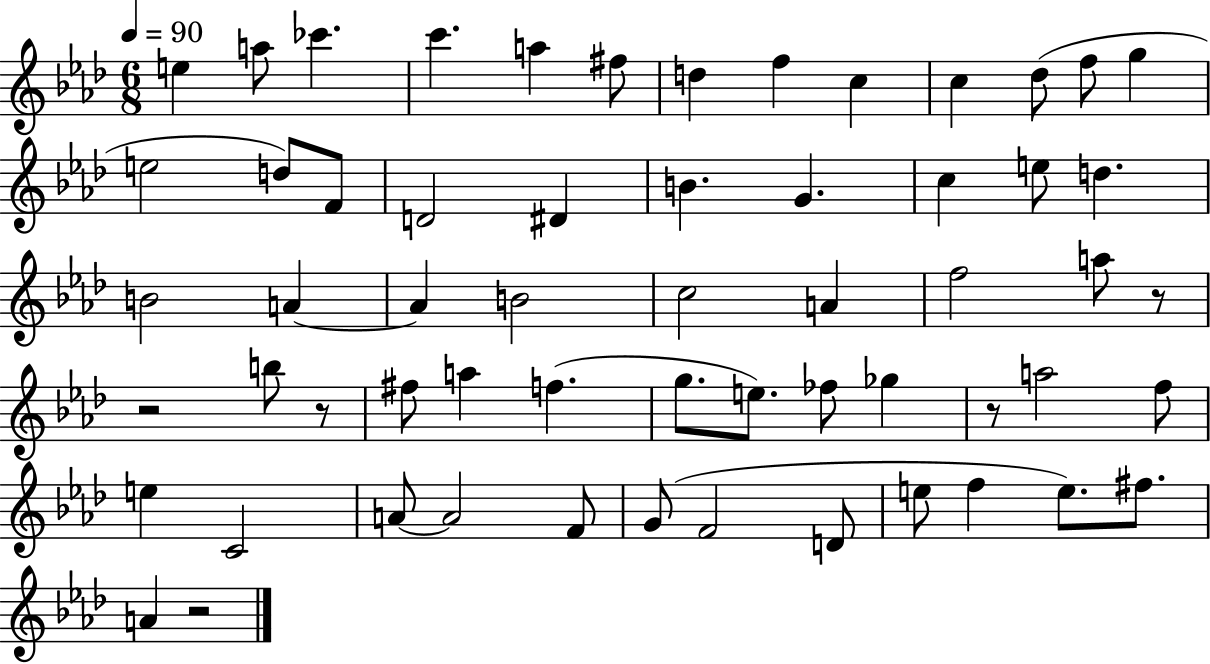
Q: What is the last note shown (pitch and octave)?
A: A4